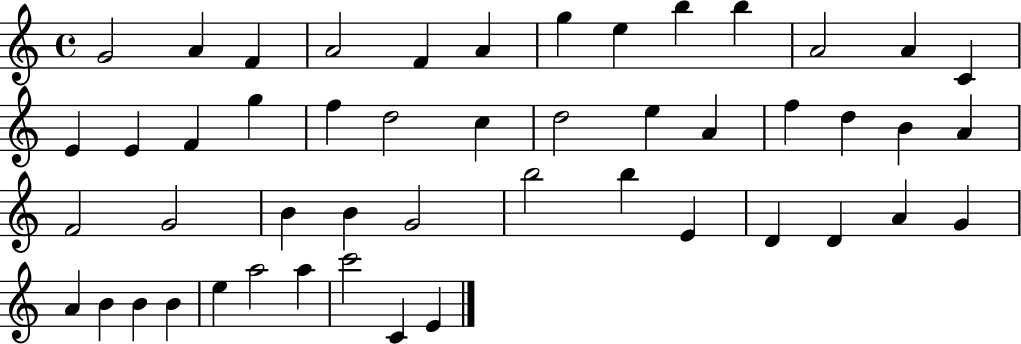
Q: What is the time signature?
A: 4/4